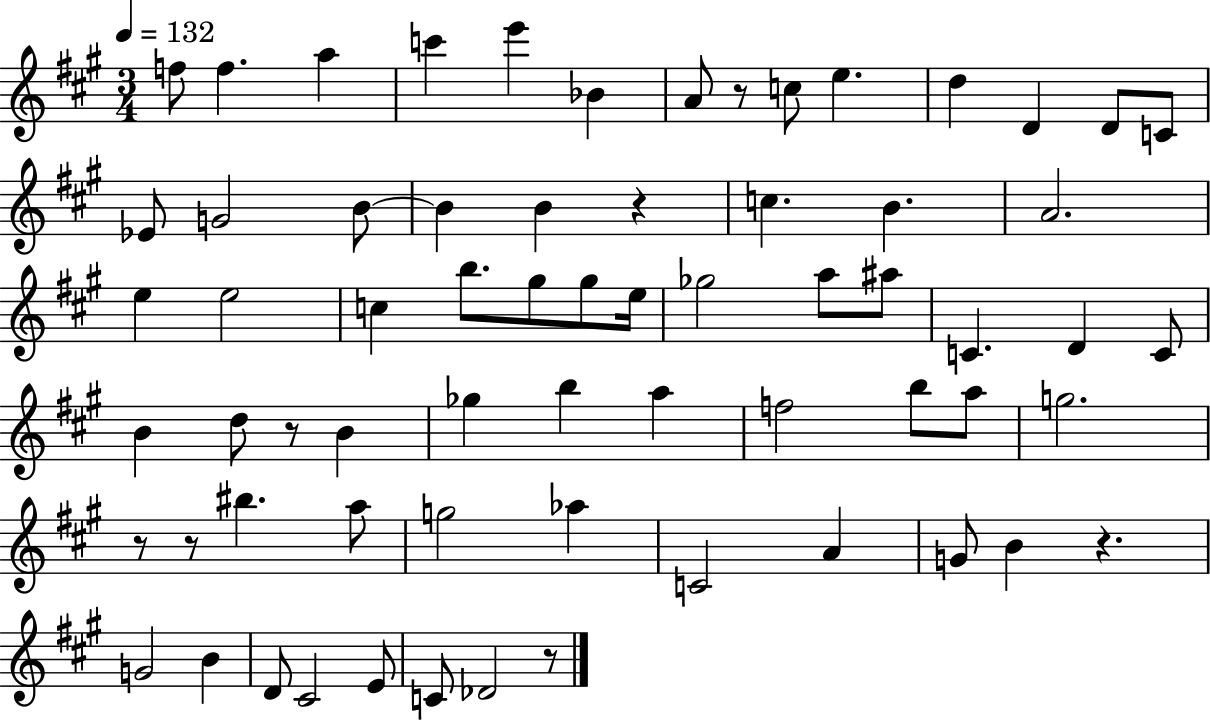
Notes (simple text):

F5/e F5/q. A5/q C6/q E6/q Bb4/q A4/e R/e C5/e E5/q. D5/q D4/q D4/e C4/e Eb4/e G4/h B4/e B4/q B4/q R/q C5/q. B4/q. A4/h. E5/q E5/h C5/q B5/e. G#5/e G#5/e E5/s Gb5/h A5/e A#5/e C4/q. D4/q C4/e B4/q D5/e R/e B4/q Gb5/q B5/q A5/q F5/h B5/e A5/e G5/h. R/e R/e B#5/q. A5/e G5/h Ab5/q C4/h A4/q G4/e B4/q R/q. G4/h B4/q D4/e C#4/h E4/e C4/e Db4/h R/e